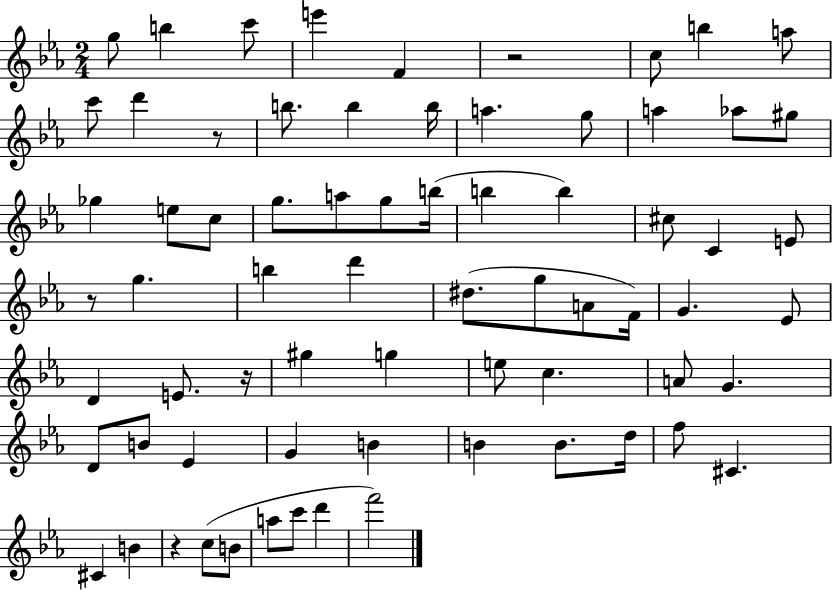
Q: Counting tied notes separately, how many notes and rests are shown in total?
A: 70